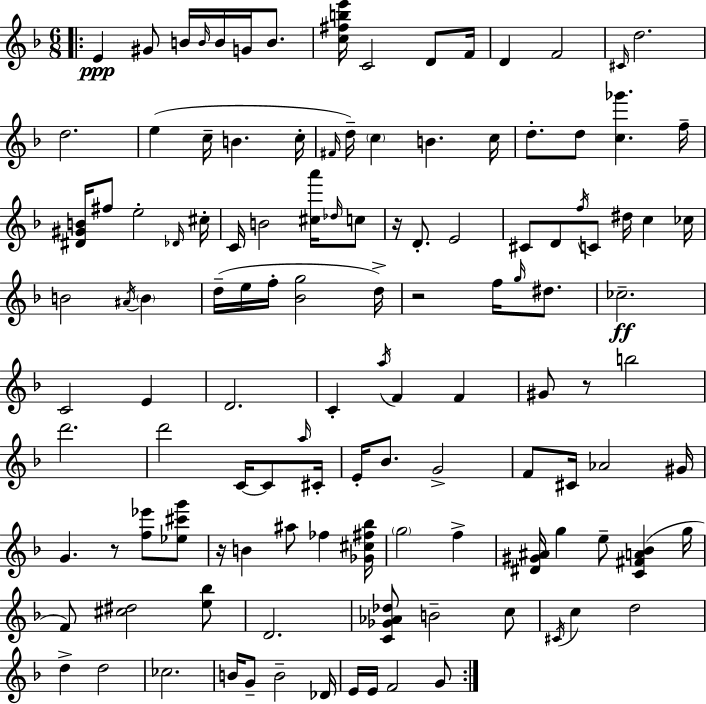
X:1
T:
M:6/8
L:1/8
K:Dm
|: !ppp!E2 ^G =B/2 {=B/2} =B/2 =G/2 =B3/2 | [c^f=be']/2 C4 D =F/2 | D2 F4 | {^C/2} d6 |
d6 | (e2 !tenuto!c/2 =B3 .c/2 | {^F/2} !tenuto!d/2) c2 =B3 c/2 | .d3/2 d [c_g']3 !tenuto!f/2 |
[^D^G=B]/2 ^f .e4 {_D/2} .^c/2 | C/2 =B4 [^ca']/2 {_d/2} =c | z/2 .D3/2 E4 | ^C D {/f/2} =C ^d/2 =c2 _c/2 |
=B4 {/^A/2} =B2 | (!tenuto!d/2 e/2 .f/2 [Bg]4 !accent!d/2) | z4 f/2 {g/2} ^d3/2 | !ff!!tenuto!_c6 |
C4 E2 | D6 | .C2 {/a/2} F2 F2 | ^G z =b4 |
d'6 | d'4 C/2- C {a/2} .^C/2 | .E/2 B3/2 !accent!G4 | F ^C/2 _A4 ^G/2 |
G3 z [f_e'] [_e^c'g'] | z/2 =B2 ^a _f2 [_G^c^f_b]/2 | g4 !accent!f2 | [^D^G^A]/2 =g2 !tenuto!e ([C^F=AB]2 =g/2 |
F) [^c^d]4 [eb] | D6 | [C_G_A_d] !tenuto!=B4 c | {/^C/2} =c2 d4 |
!accent!d2 d4 | _c6 | =B/2 !tenuto!G !tenuto!=B4 _D/2 | E/2 E/2 F4 G :|